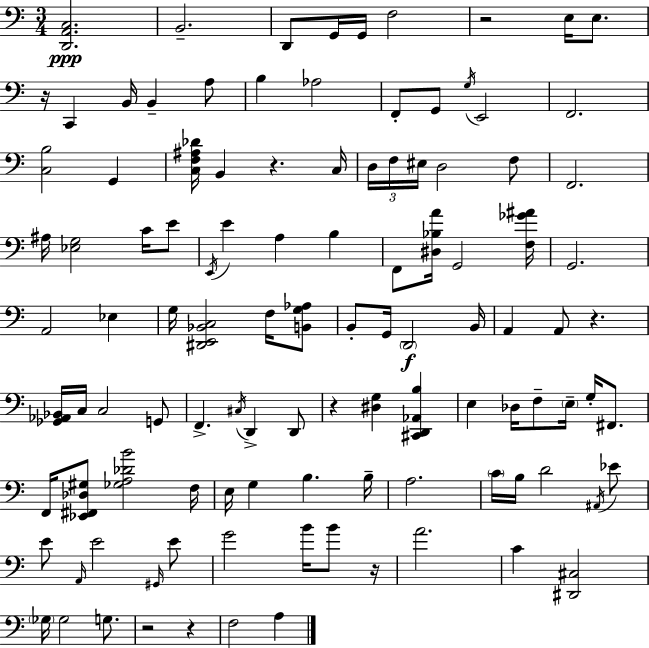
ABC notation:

X:1
T:
M:3/4
L:1/8
K:C clef=bass
!ppp![D,,A,,C,]6 | !tenuto!B,,6 | D,, G,,/2 G,,/2 F,4 | z4 E,/2 E,3/2 |
z/2 C,,2 B,,/2 !tenuto!B,,2 A, | B,2 _A,4 | .F,, G,, {/G,/2} E,,4 | F,,6 |
[C,B,]4 G,,2 | [C,F,^A,_D]/2 B,,2 z3 C,/2 | (3D,/2 F,/2 ^E,/2 D,4 F, | F,,6 |
^A,/2 [_E,G,]4 C/2 =E | {/E,,/2} E2 A,2 B,2 | F,, [^D,_B,A]/2 G,,4 [F,_G^A]/2 | G,,6 |
A,,4 _E,2 | G,/2 [^D,,E,,_B,,C,]4 F,/2 [=B,,G,_A,] | .B,, G,,/2 !f!D,,4 B,,/2 | A,,2 A,, z3 |
[_G,,_A,,_B,,]/2 C,/2 C,4 =G,, | !accent!F,,3 {/^C,/2} !accent!D,,2 D,, | z2 [^D,G,]2 [^C,,=D,,_A,,B,]2 | E,2 _D,/2 !tenuto!F, !tenuto!E,/2 .G,/2 ^F,,3/2 |
F,,/2 [_E,,^F,,_D,^G,] [_G,A,_DB]4 =F,/2 | E,/2 G,2 B,3 !tenuto!B,/2 | A,6 | C/2 B,/2 D4 {/^A,,/2} _E |
E {A,,/2} E4 {^G,,/2} E | G4 B/2 B z/2 | A6 | C2 [^D,,^C,]4 |
_G,/2 _G,4 =G,3/2 | z4 z2 | F,4 A,2 |]